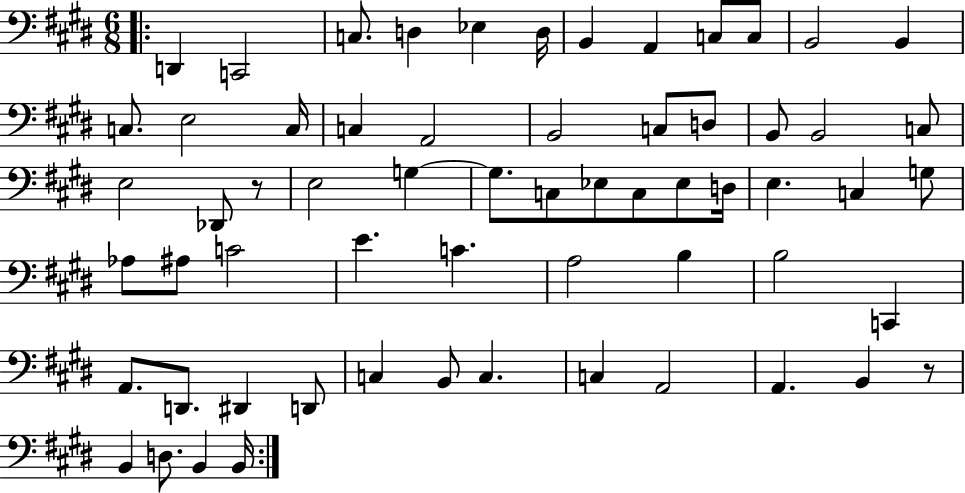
{
  \clef bass
  \numericTimeSignature
  \time 6/8
  \key e \major
  \repeat volta 2 { \bar ".|:" d,4 c,2 | c8. d4 ees4 d16 | b,4 a,4 c8 c8 | b,2 b,4 | \break c8. e2 c16 | c4 a,2 | b,2 c8 d8 | b,8 b,2 c8 | \break e2 des,8 r8 | e2 g4~ | g8. c8 ees8 c8 ees8 d16 | e4. c4 g8 | \break aes8 ais8 c'2 | e'4. c'4. | a2 b4 | b2 c,4 | \break a,8. d,8. dis,4 d,8 | c4 b,8 c4. | c4 a,2 | a,4. b,4 r8 | \break b,4 d8. b,4 b,16 | }
}